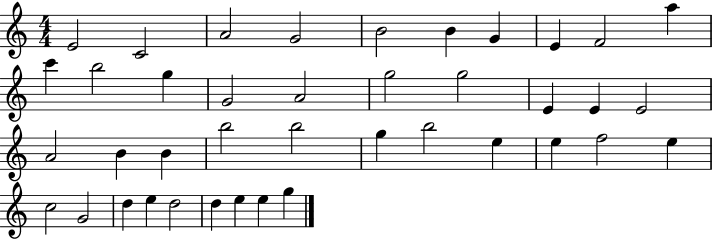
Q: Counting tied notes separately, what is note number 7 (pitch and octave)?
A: G4